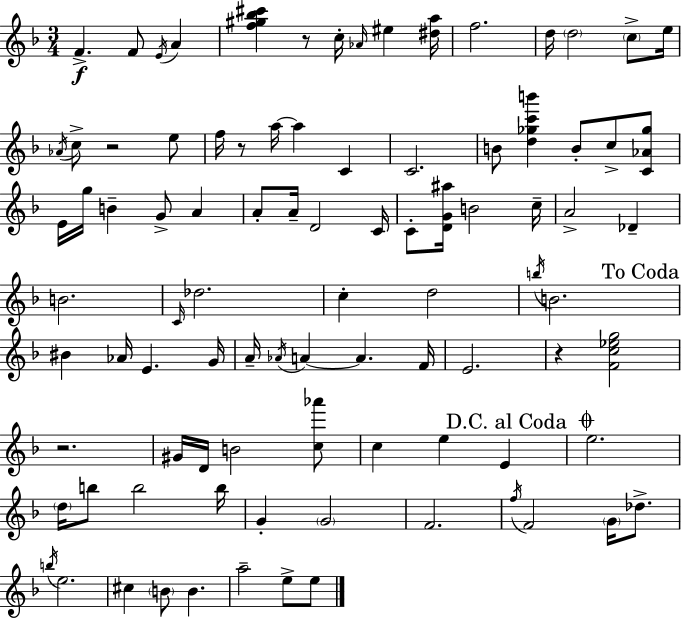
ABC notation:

X:1
T:
M:3/4
L:1/8
K:F
!f!!accent!F3 F {/E/2} A2 | [f^gb^c']2 z .=c/2 {_A/2} ^e2 [^d=a]/2 | f6 | d/2 d4 !accent!c e/2 |
{/_A/2} !accent!c z4 e | f/2 z a/2- a2 C2 | C6 | =B [d_gc'=b']2 .=B !accent!c [C_A_g] |
E/2 g/2 !tenuto!=B2 !accent!G A2 | .A !tenuto!A/2 D4 C/2 | .C [DG^a]/2 =B4 !tenuto!c/2 | !accent!A4 !tenuto!_D2 |
=B6 | {C/2} _d6 | .c2 d4 | {/=b/2} =B6 "^To Coda"|
^B2 _A/2 E3 G/2 | !tenuto!A/2 {/_A/2} =A2- =A3 F/2 | E6 | z2 [Fc_eg]4 |
z6 | ^G/2 D/2 =B4 [c_a'] | c2 e2 E2 "^D.C. al Coda"| !coda!e6 |
d/2 =b =b4 =b/2 | .G2 G4 | F6 | {/f/2} F4 G/2 !accent!_d3/2 |
{/=b/2} e6 | ^c2 =B =B3 | !tenuto!a4 !accent!e e |]